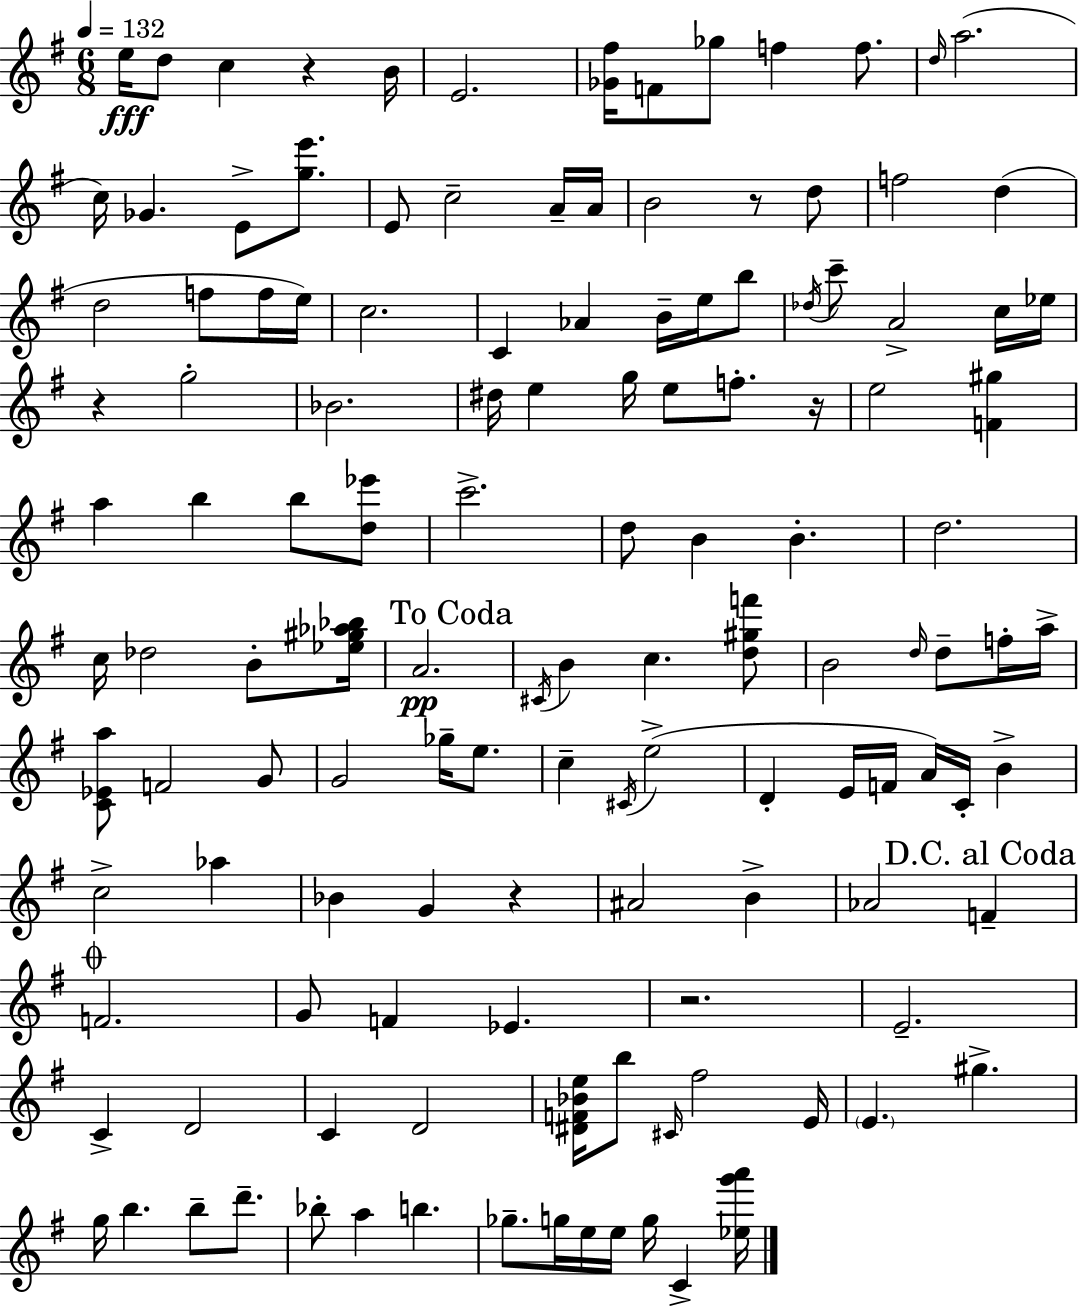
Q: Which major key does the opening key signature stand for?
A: G major